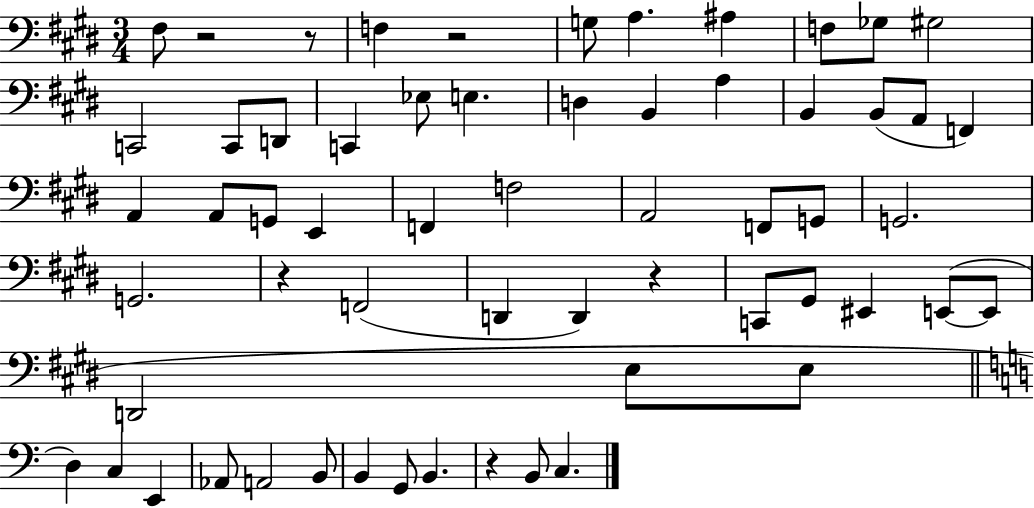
F#3/e R/h R/e F3/q R/h G3/e A3/q. A#3/q F3/e Gb3/e G#3/h C2/h C2/e D2/e C2/q Eb3/e E3/q. D3/q B2/q A3/q B2/q B2/e A2/e F2/q A2/q A2/e G2/e E2/q F2/q F3/h A2/h F2/e G2/e G2/h. G2/h. R/q F2/h D2/q D2/q R/q C2/e G#2/e E#2/q E2/e E2/e D2/h E3/e E3/e D3/q C3/q E2/q Ab2/e A2/h B2/e B2/q G2/e B2/q. R/q B2/e C3/q.